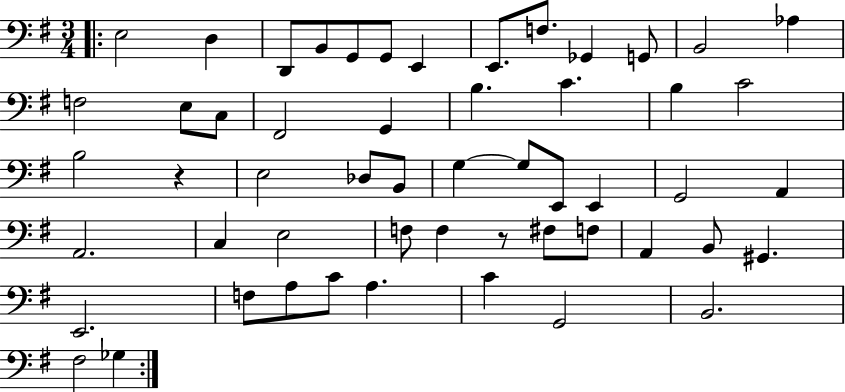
E3/h D3/q D2/e B2/e G2/e G2/e E2/q E2/e. F3/e. Gb2/q G2/e B2/h Ab3/q F3/h E3/e C3/e F#2/h G2/q B3/q. C4/q. B3/q C4/h B3/h R/q E3/h Db3/e B2/e G3/q G3/e E2/e E2/q G2/h A2/q A2/h. C3/q E3/h F3/e F3/q R/e F#3/e F3/e A2/q B2/e G#2/q. E2/h. F3/e A3/e C4/e A3/q. C4/q G2/h B2/h. F#3/h Gb3/q